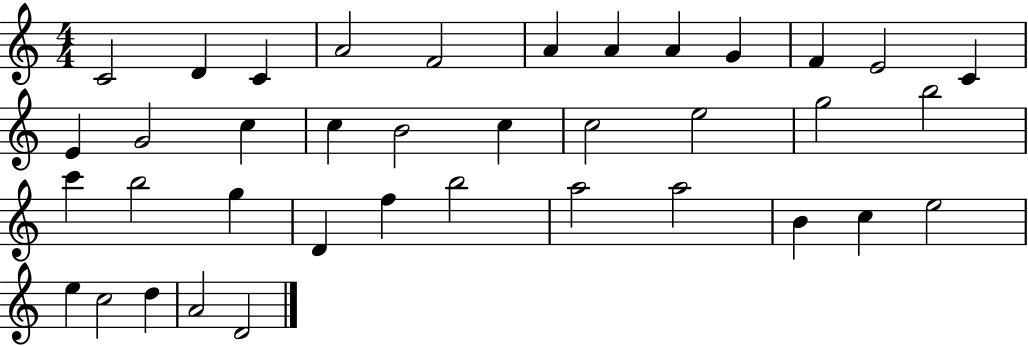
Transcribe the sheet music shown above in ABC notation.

X:1
T:
M:4/4
L:1/8
K:C
C4 D2 C2 | A4 F4 | A2 A2 A2 G2 | F2 E4 C2 |
E2 G4 c2 | c2 B4 c2 | c4 e4 | g4 b4 |
c'2 b4 g2 | D2 f2 b4 | a4 a4 | B2 c2 e4 |
e2 c4 d2 | A4 D4 |]